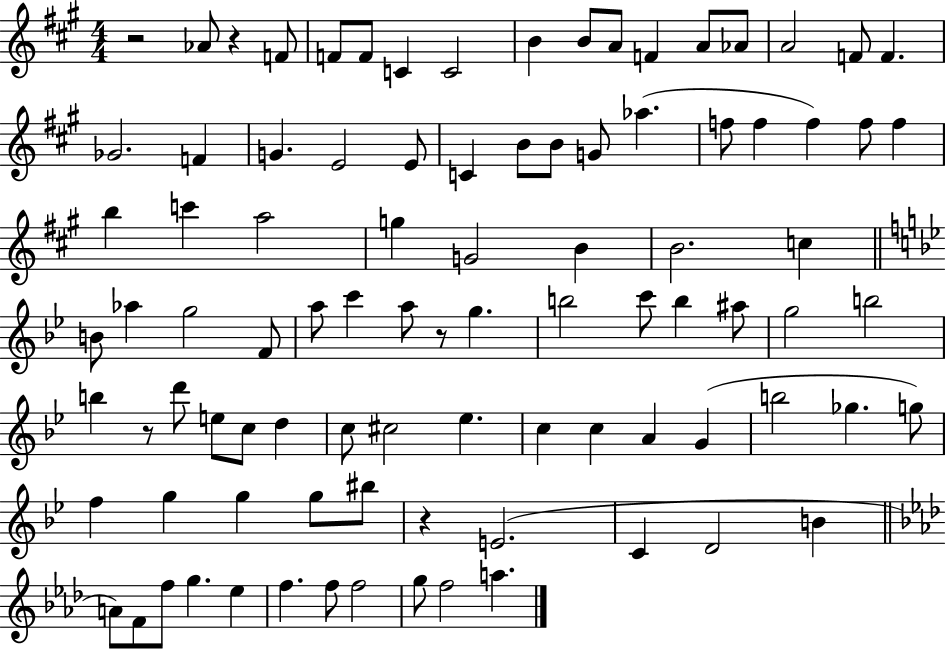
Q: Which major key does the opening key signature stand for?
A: A major